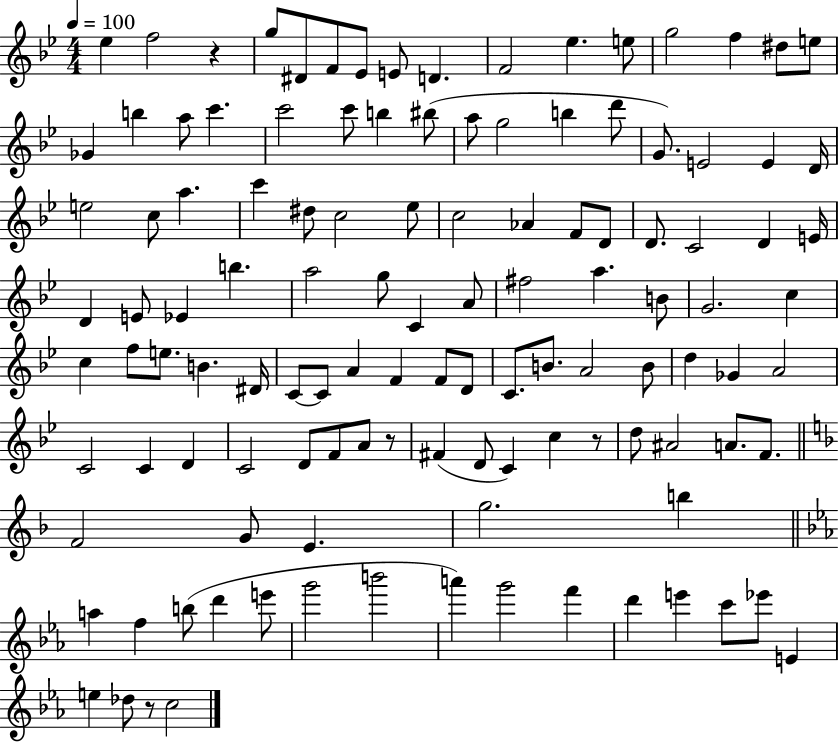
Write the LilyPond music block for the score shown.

{
  \clef treble
  \numericTimeSignature
  \time 4/4
  \key bes \major
  \tempo 4 = 100
  ees''4 f''2 r4 | g''8 dis'8 f'8 ees'8 e'8 d'4. | f'2 ees''4. e''8 | g''2 f''4 dis''8 e''8 | \break ges'4 b''4 a''8 c'''4. | c'''2 c'''8 b''4 bis''8( | a''8 g''2 b''4 d'''8 | g'8.) e'2 e'4 d'16 | \break e''2 c''8 a''4. | c'''4 dis''8 c''2 ees''8 | c''2 aes'4 f'8 d'8 | d'8. c'2 d'4 e'16 | \break d'4 e'8 ees'4 b''4. | a''2 g''8 c'4 a'8 | fis''2 a''4. b'8 | g'2. c''4 | \break c''4 f''8 e''8. b'4. dis'16 | c'8~ c'8 a'4 f'4 f'8 d'8 | c'8. b'8. a'2 b'8 | d''4 ges'4 a'2 | \break c'2 c'4 d'4 | c'2 d'8 f'8 a'8 r8 | fis'4( d'8 c'4) c''4 r8 | d''8 ais'2 a'8. f'8. | \break \bar "||" \break \key d \minor f'2 g'8 e'4. | g''2. b''4 | \bar "||" \break \key ees \major a''4 f''4 b''8( d'''4 e'''8 | g'''2 b'''2 | a'''4) g'''2 f'''4 | d'''4 e'''4 c'''8 ees'''8 e'4 | \break e''4 des''8 r8 c''2 | \bar "|."
}